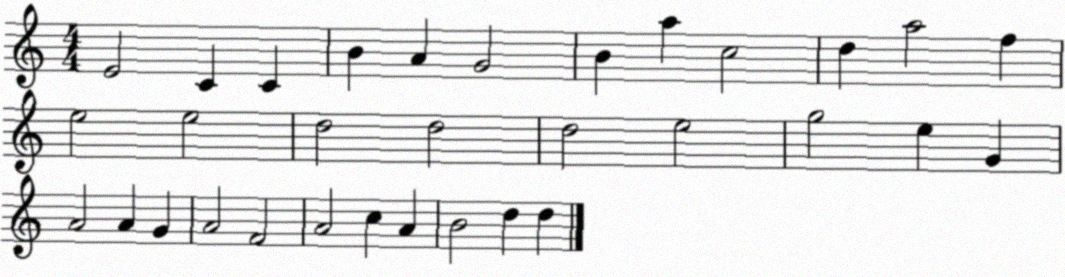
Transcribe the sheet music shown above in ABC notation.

X:1
T:
M:4/4
L:1/8
K:C
E4 C2 C2 | B2 A2 G4 | B2 a2 c4 | d2 a4 f2 |
e4 e4 | d4 d4 | d4 e4 | g4 e2 G2 |
A4 A2 G2 | A4 F4 | A4 c2 A2 | B4 d2 d2 |]